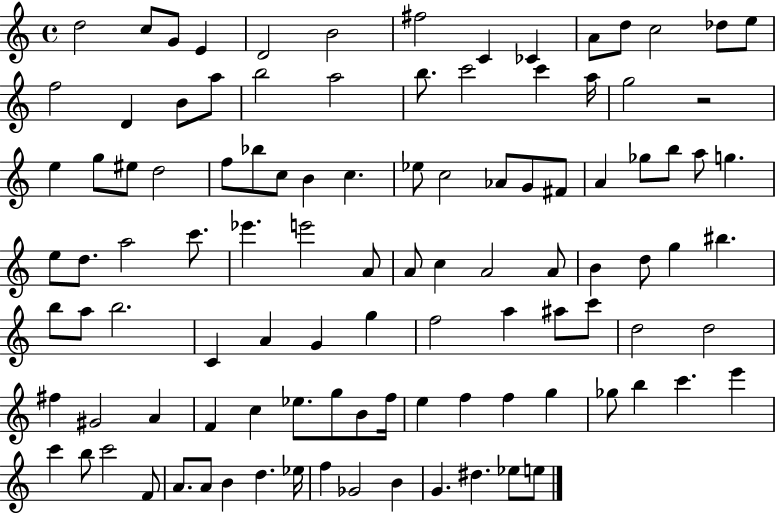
D5/h C5/e G4/e E4/q D4/h B4/h F#5/h C4/q Cb4/q A4/e D5/e C5/h Db5/e E5/e F5/h D4/q B4/e A5/e B5/h A5/h B5/e. C6/h C6/q A5/s G5/h R/h E5/q G5/e E#5/e D5/h F5/e Bb5/e C5/e B4/q C5/q. Eb5/e C5/h Ab4/e G4/e F#4/e A4/q Gb5/e B5/e A5/e G5/q. E5/e D5/e. A5/h C6/e. Eb6/q. E6/h A4/e A4/e C5/q A4/h A4/e B4/q D5/e G5/q B#5/q. B5/e A5/e B5/h. C4/q A4/q G4/q G5/q F5/h A5/q A#5/e C6/e D5/h D5/h F#5/q G#4/h A4/q F4/q C5/q Eb5/e. G5/e B4/e F5/s E5/q F5/q F5/q G5/q Gb5/e B5/q C6/q. E6/q C6/q B5/e C6/h F4/e A4/e. A4/e B4/q D5/q. Eb5/s F5/q Gb4/h B4/q G4/q. D#5/q. Eb5/e E5/e